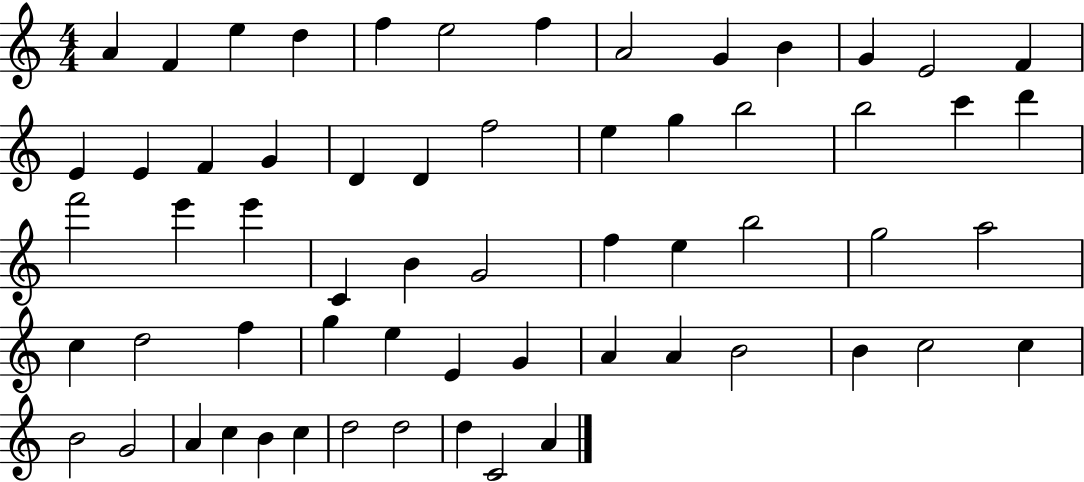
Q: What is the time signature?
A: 4/4